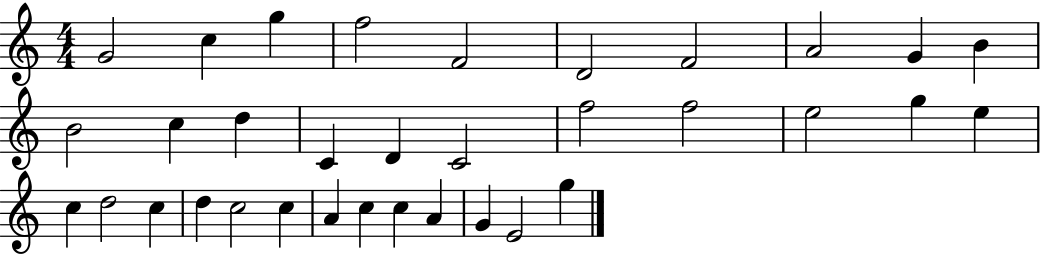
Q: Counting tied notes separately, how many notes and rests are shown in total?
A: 34